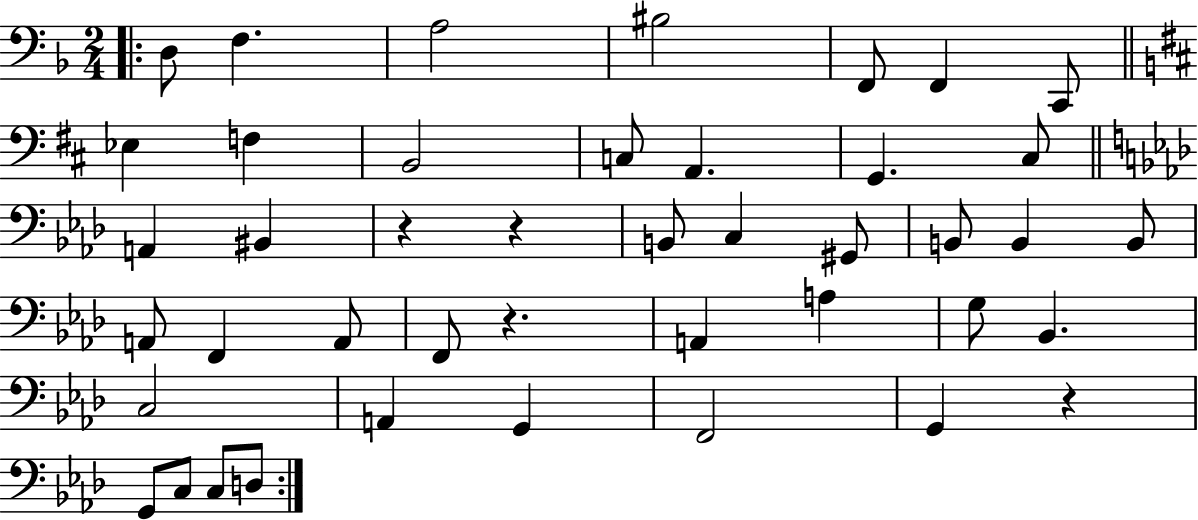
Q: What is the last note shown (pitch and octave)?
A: D3